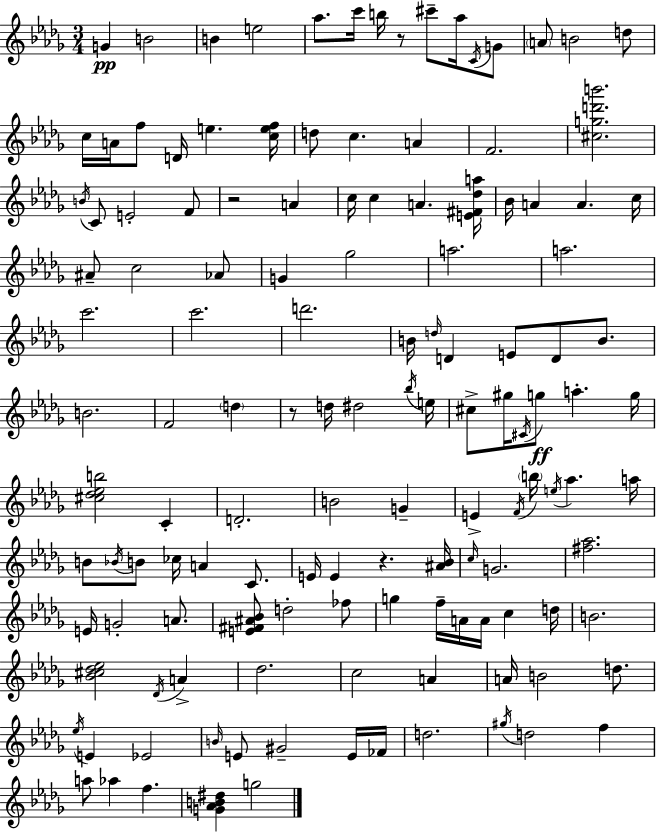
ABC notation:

X:1
T:
M:3/4
L:1/8
K:Bbm
!pp!=G2 =B4 | =B2 =e4 | a3/2 c'/2 =b/2 z !tenuto!^c' a/2 {/=C/2} =G | =A =B4 =d |
c/2 =A/2 f =D/2 =e3 [c=ef]/2 | =d c3 =A2 | F6 | [^c=g=d'=b']6 |
{/=B/2} C .=E4 F | z4 =A2 | c/2 c2 =A3 [=E^Fd=a]/2 | B/2 =A2 =A3 c/2 |
!tenuto!^A c4 _A | =G2 _g4 | =a6 | =a6 |
c'6 | c'6 | =d'6 | =B/2 {=d/2} =D2 =E =D =B3/2 |
=B6 | F4 =d2 | z =d/2 ^d4 {/b/2} =e/2 | !accent!^c ^g/2 {/^C/2} !ff!=g .=a3 =g/2 |
[^cde=b]4 .=C2 | .=D6 | =B4 !tenuto!=G2 | !accent!=E2 {/F/2} =b/2 {/=e/2} a3 =a/2 |
=B {/_B/2} =B _c/2 =A2 =C3/2 | =E/2 =E2 z3 [^AB]/2 | {c/2} =G6 | [^fa]6 |
=E/2 .=G4 =A3/2 | [=E^F^AB] .=d4 _f | =g2 !tenuto!f/2 =A/2 =A/2 c2 =d/2 | =B6 |
[B^cde]4 {/D/2} !accent!=A2 | d6 | c4 =A2 | =A/2 =B4 =d3/2 |
{/e/2} =E2 _E4 | {=B/2} =E !tenuto!^G4 =E/2 _F/2 | =d6 | {/^g/2} =d4 f2 |
=a _a2 f3 | [=GA=B^d]2 =g4 |]